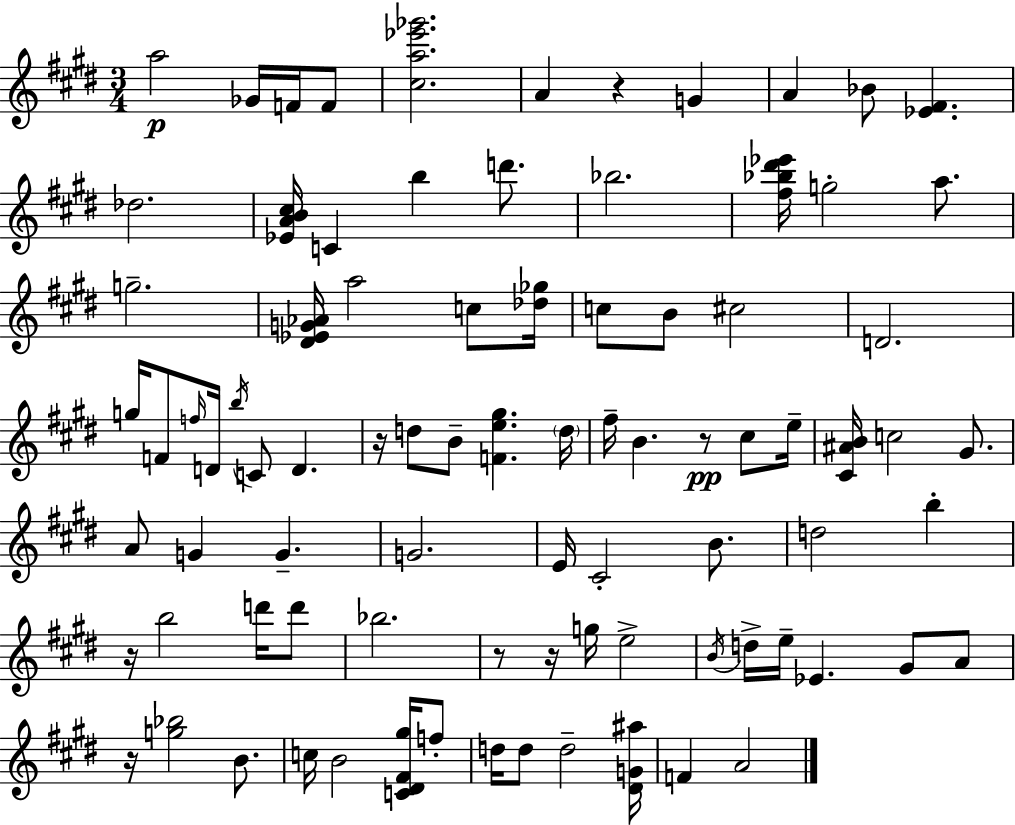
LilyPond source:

{
  \clef treble
  \numericTimeSignature
  \time 3/4
  \key e \major
  a''2\p ges'16 f'16 f'8 | <cis'' a'' ees''' ges'''>2. | a'4 r4 g'4 | a'4 bes'8 <ees' fis'>4. | \break des''2. | <ees' a' b' cis''>16 c'4 b''4 d'''8. | bes''2. | <fis'' bes'' dis''' ees'''>16 g''2-. a''8. | \break g''2.-- | <dis' ees' g' aes'>16 a''2 c''8 <des'' ges''>16 | c''8 b'8 cis''2 | d'2. | \break g''16 f'8 \grace { f''16 } d'16 \acciaccatura { b''16 } c'8 d'4. | r16 d''8 b'8-- <f' e'' gis''>4. \parenthesize d''16 | fis''16-- b'4. r8\pp cis''8 e''16-- | <cis' ais' b'>16 c''2 gis'8. | \break a'8 g'4 g'4.-- | g'2. | e'16 cis'2-. b'8. | d''2 b''4-. | \break r16 b''2 d'''16 d'''8 | bes''2. | r8 r16 g''16 e''2-> | \acciaccatura { b'16 } d''16-> e''16-- ees'4. gis'8 a'8 | \break r16 <g'' bes''>2 b'8. | c''16 b'2 <c' dis' fis' gis''>16 f''8-. | d''16 d''8 d''2-- <dis' g' ais''>16 | f'4 a'2 | \break \bar "|."
}